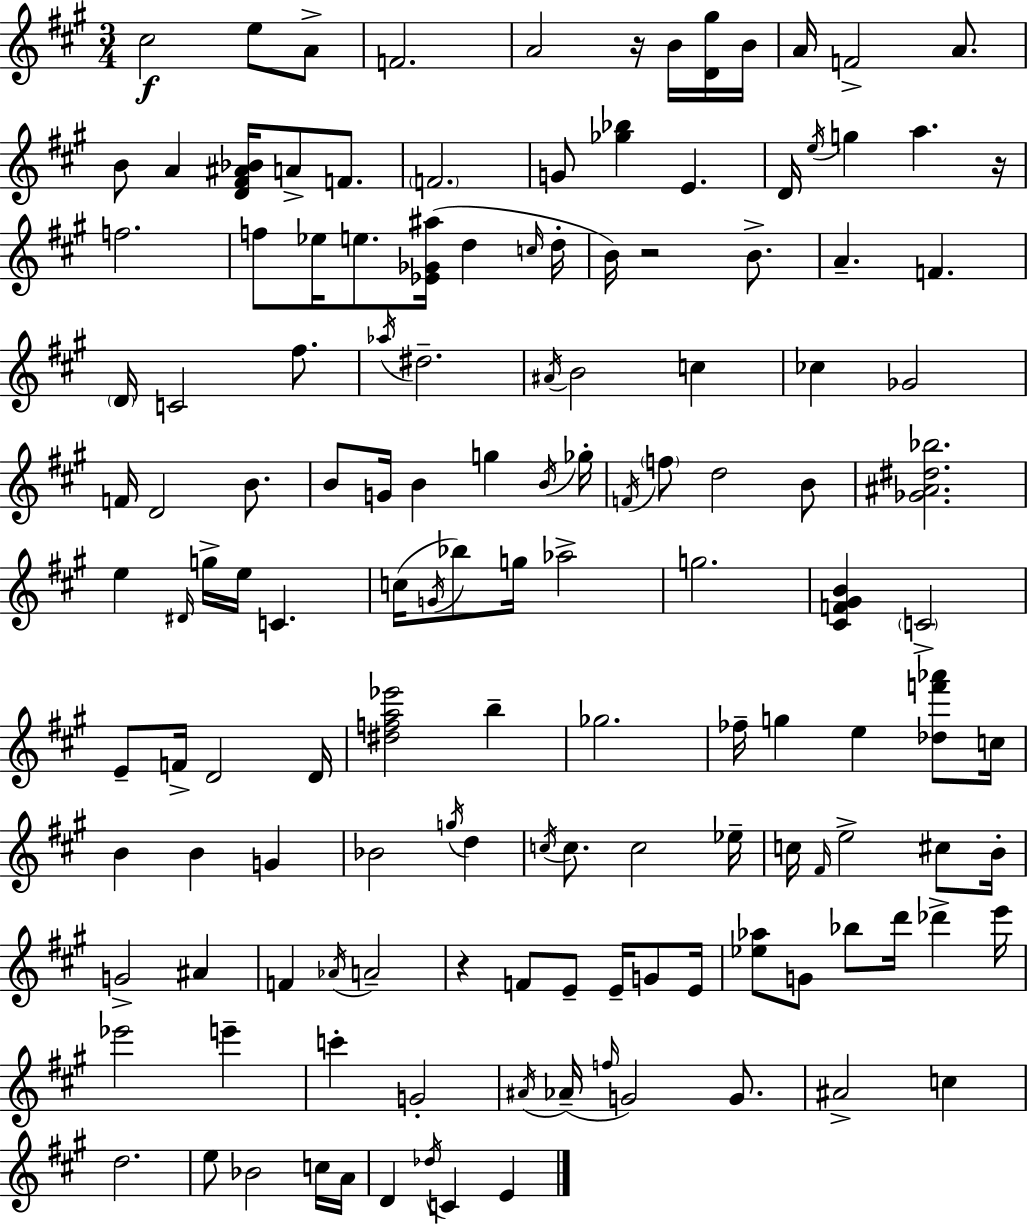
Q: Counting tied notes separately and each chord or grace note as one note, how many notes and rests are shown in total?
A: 140